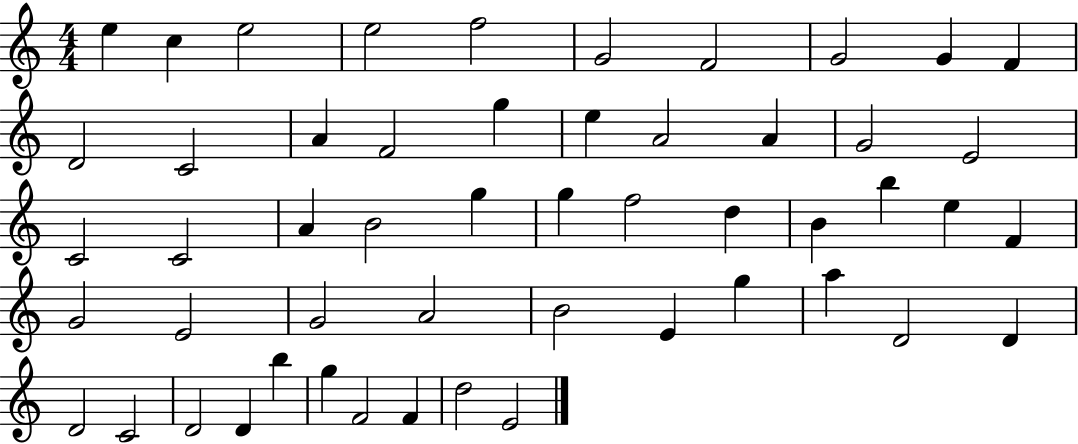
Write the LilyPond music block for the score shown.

{
  \clef treble
  \numericTimeSignature
  \time 4/4
  \key c \major
  e''4 c''4 e''2 | e''2 f''2 | g'2 f'2 | g'2 g'4 f'4 | \break d'2 c'2 | a'4 f'2 g''4 | e''4 a'2 a'4 | g'2 e'2 | \break c'2 c'2 | a'4 b'2 g''4 | g''4 f''2 d''4 | b'4 b''4 e''4 f'4 | \break g'2 e'2 | g'2 a'2 | b'2 e'4 g''4 | a''4 d'2 d'4 | \break d'2 c'2 | d'2 d'4 b''4 | g''4 f'2 f'4 | d''2 e'2 | \break \bar "|."
}